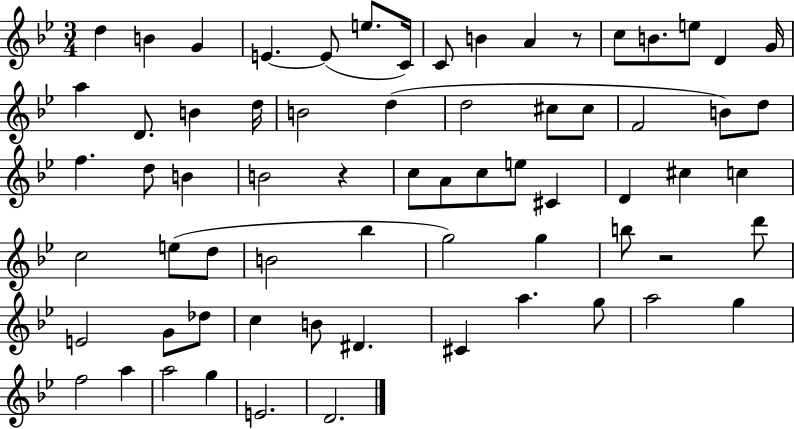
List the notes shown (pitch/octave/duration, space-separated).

D5/q B4/q G4/q E4/q. E4/e E5/e. C4/s C4/e B4/q A4/q R/e C5/e B4/e. E5/e D4/q G4/s A5/q D4/e. B4/q D5/s B4/h D5/q D5/h C#5/e C#5/e F4/h B4/e D5/e F5/q. D5/e B4/q B4/h R/q C5/e A4/e C5/e E5/e C#4/q D4/q C#5/q C5/q C5/h E5/e D5/e B4/h Bb5/q G5/h G5/q B5/e R/h D6/e E4/h G4/e Db5/e C5/q B4/e D#4/q. C#4/q A5/q. G5/e A5/h G5/q F5/h A5/q A5/h G5/q E4/h. D4/h.